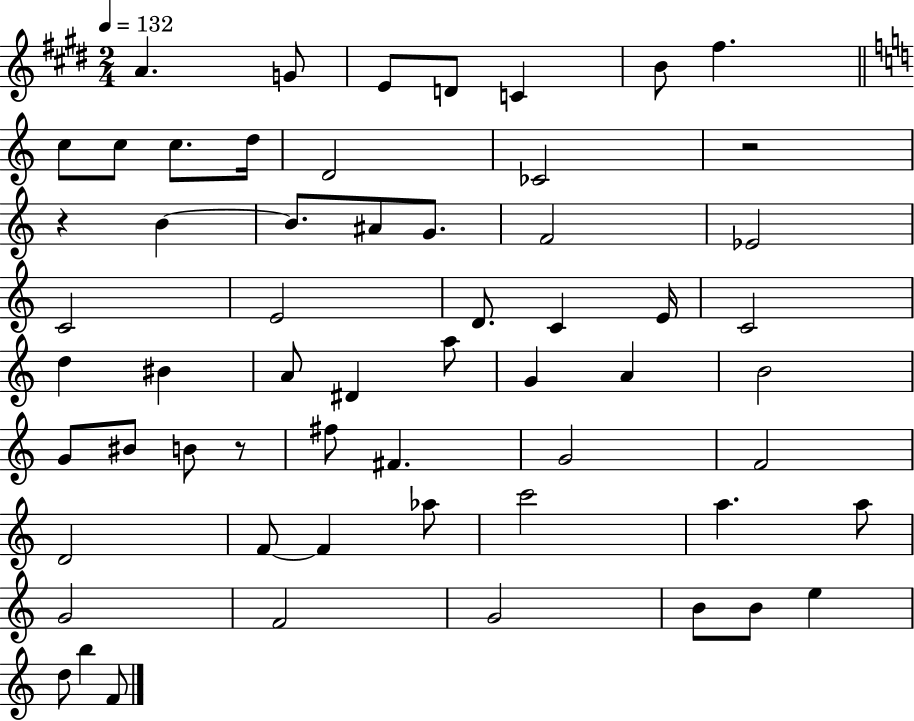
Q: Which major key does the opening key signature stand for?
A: E major